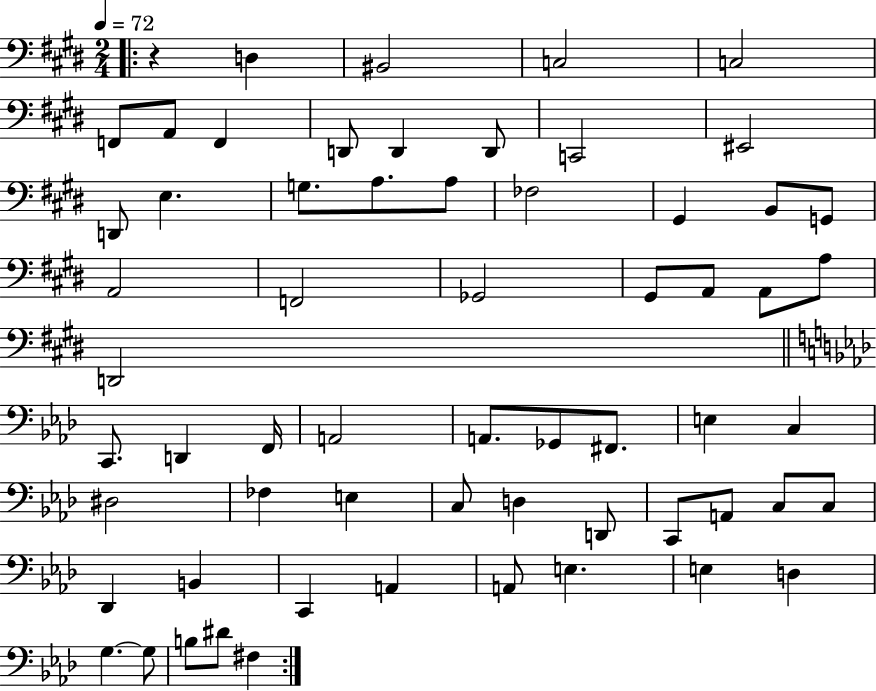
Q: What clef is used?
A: bass